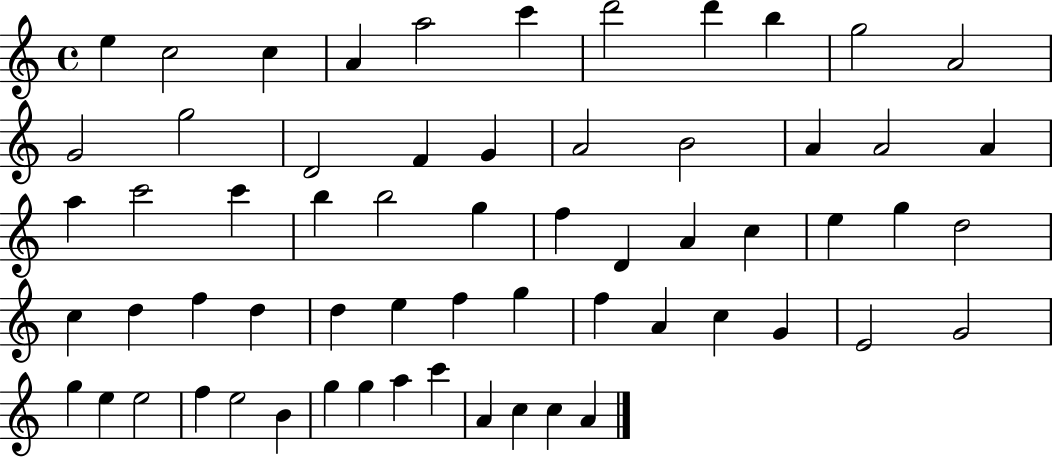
X:1
T:
M:C
L:1/8
K:C
e2 c4 c2 | A2 a4 c'2 | d'4 d'2 b2 | g4 A4 |
G4 g4 | D4 F2 G2 | A4 B4 | A2 A4 A2 |
a2 c'4 c'2 | b2 b4 g2 | f2 D2 A2 c2 | e2 g2 d4 |
c2 d2 f2 d2 | d2 e2 f2 g2 | f2 A2 c2 G2 | E4 G4 |
g2 e2 e4 | f2 e4 B2 | g2 g2 a2 c'2 | A2 c2 c2 A2 |]